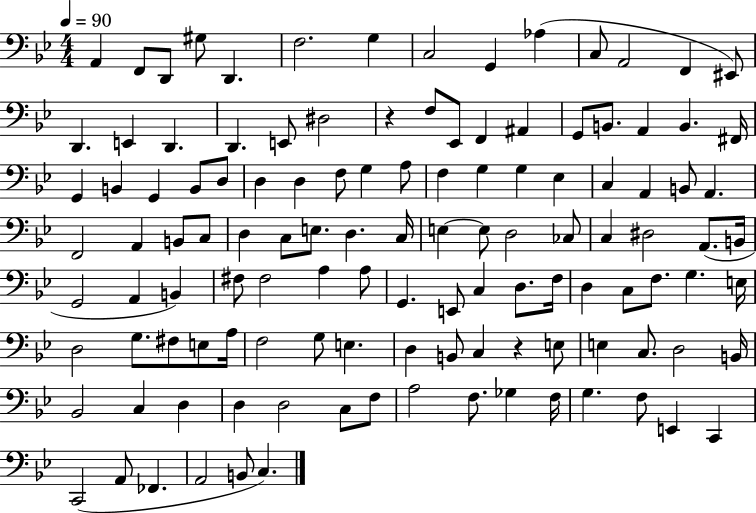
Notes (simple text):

A2/q F2/e D2/e G#3/e D2/q. F3/h. G3/q C3/h G2/q Ab3/q C3/e A2/h F2/q E#2/e D2/q. E2/q D2/q. D2/q. E2/e D#3/h R/q F3/e Eb2/e F2/q A#2/q G2/e B2/e. A2/q B2/q. F#2/s G2/q B2/q G2/q B2/e D3/e D3/q D3/q F3/e G3/q A3/e F3/q G3/q G3/q Eb3/q C3/q A2/q B2/e A2/q. F2/h A2/q B2/e C3/e D3/q C3/e E3/e. D3/q. C3/s E3/q E3/e D3/h Cb3/e C3/q D#3/h A2/e. B2/s G2/h A2/q B2/q F#3/e F#3/h A3/q A3/e G2/q. E2/e C3/q D3/e. F3/s D3/q C3/e F3/e. G3/q. E3/s D3/h G3/e. F#3/e E3/e A3/s F3/h G3/e E3/q. D3/q B2/e C3/q R/q E3/e E3/q C3/e. D3/h B2/s Bb2/h C3/q D3/q D3/q D3/h C3/e F3/e A3/h F3/e. Gb3/q F3/s G3/q. F3/e E2/q C2/q C2/h A2/e Fb2/q. A2/h B2/e C3/q.